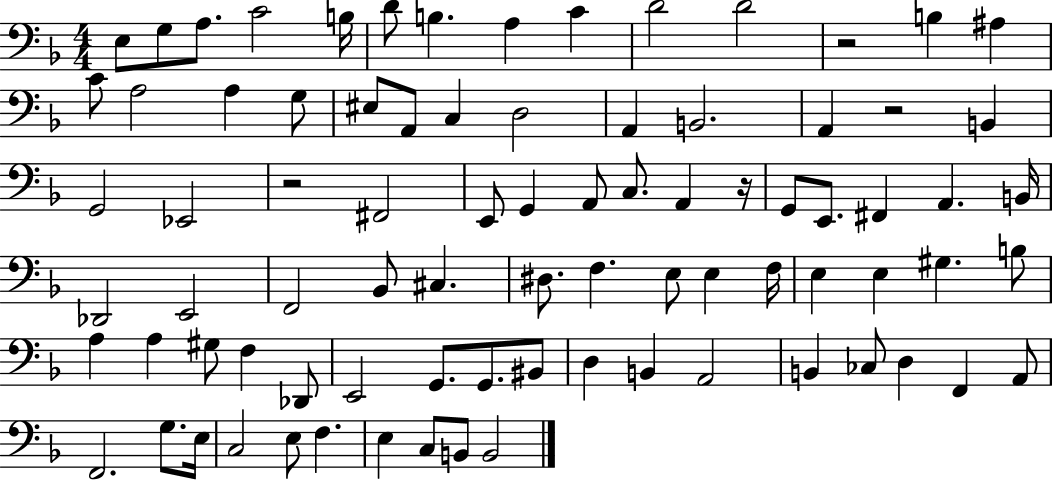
E3/e G3/e A3/e. C4/h B3/s D4/e B3/q. A3/q C4/q D4/h D4/h R/h B3/q A#3/q C4/e A3/h A3/q G3/e E#3/e A2/e C3/q D3/h A2/q B2/h. A2/q R/h B2/q G2/h Eb2/h R/h F#2/h E2/e G2/q A2/e C3/e. A2/q R/s G2/e E2/e. F#2/q A2/q. B2/s Db2/h E2/h F2/h Bb2/e C#3/q. D#3/e. F3/q. E3/e E3/q F3/s E3/q E3/q G#3/q. B3/e A3/q A3/q G#3/e F3/q Db2/e E2/h G2/e. G2/e. B#2/e D3/q B2/q A2/h B2/q Cb3/e D3/q F2/q A2/e F2/h. G3/e. E3/s C3/h E3/e F3/q. E3/q C3/e B2/e B2/h